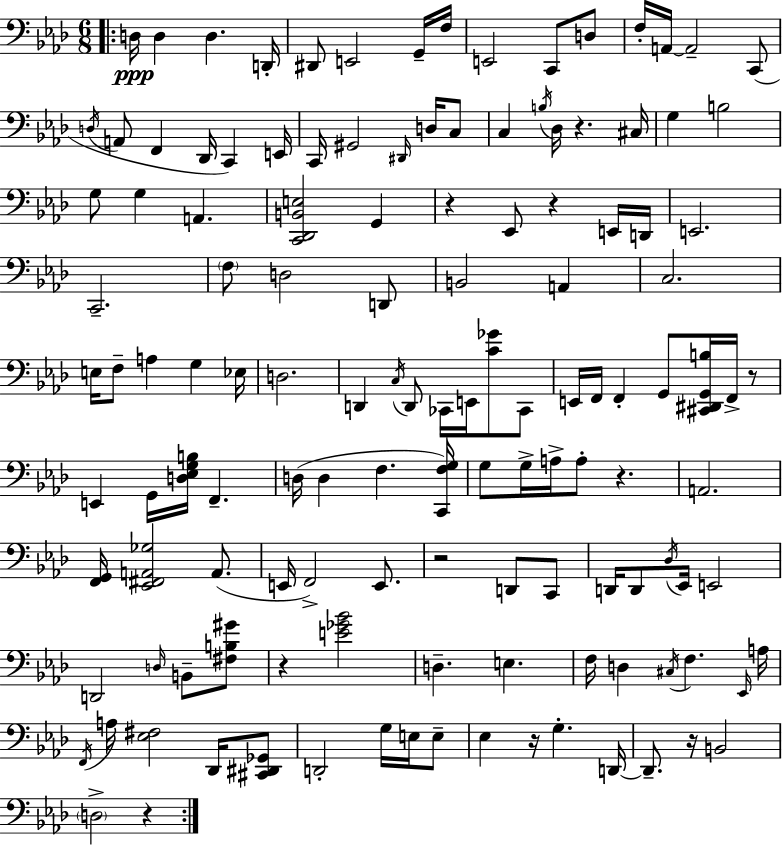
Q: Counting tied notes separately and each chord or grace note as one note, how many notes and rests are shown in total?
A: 131